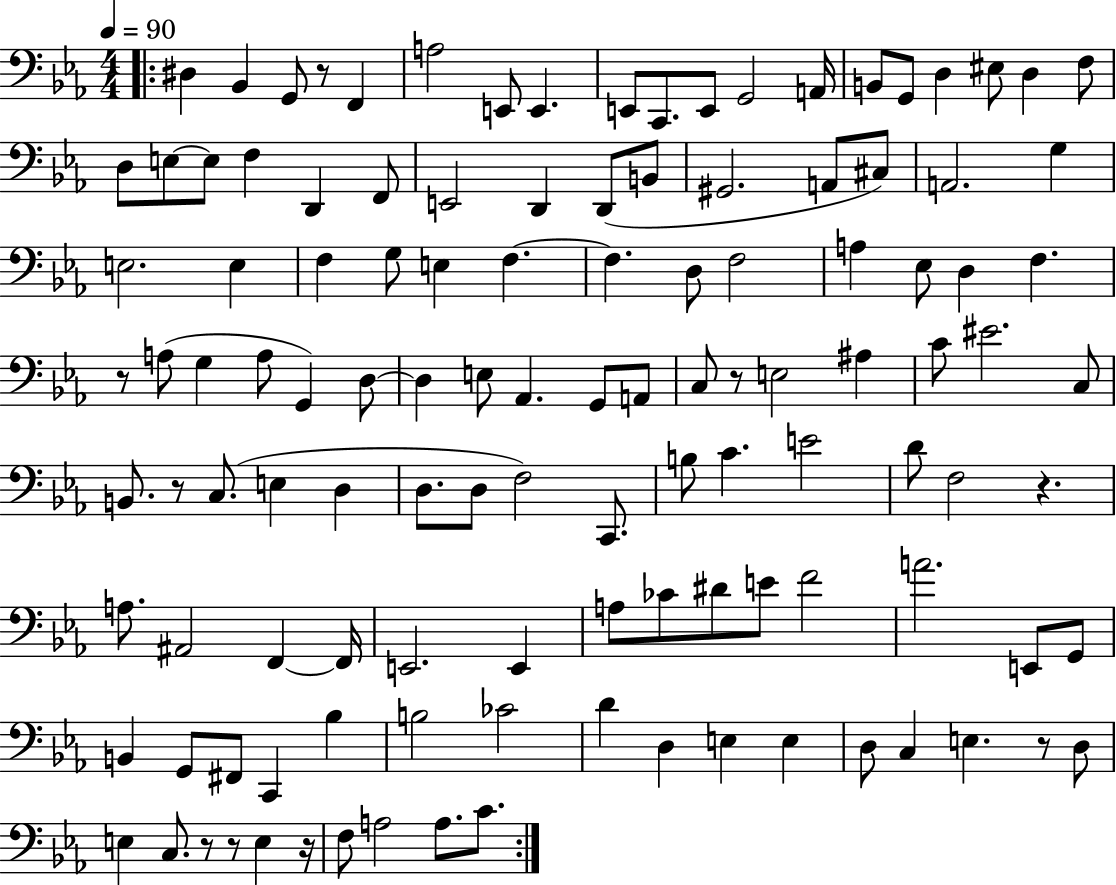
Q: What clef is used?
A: bass